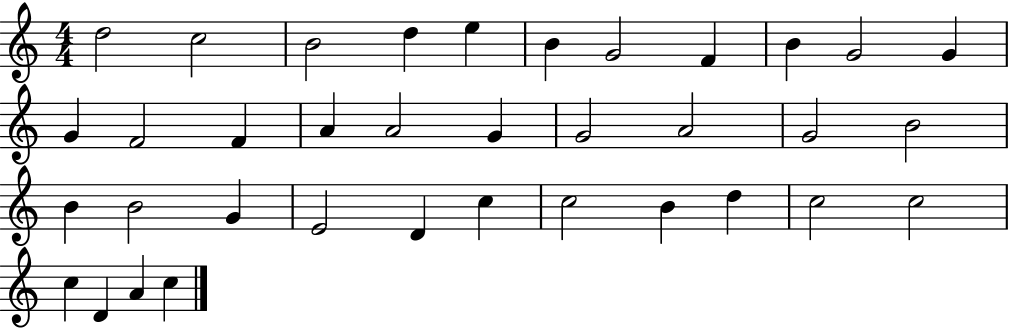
X:1
T:
M:4/4
L:1/8
K:C
d4 c4 | B4 d2 e2 | B2 G4 F2 | B2 G4 G2 |
G2 F4 F2 | A2 A4 G2 | G4 A4 | G4 B4 |
B2 B4 G2 | E4 D2 c2 | c4 B2 d2 | c4 c4 |
c2 D2 A2 c2 |]